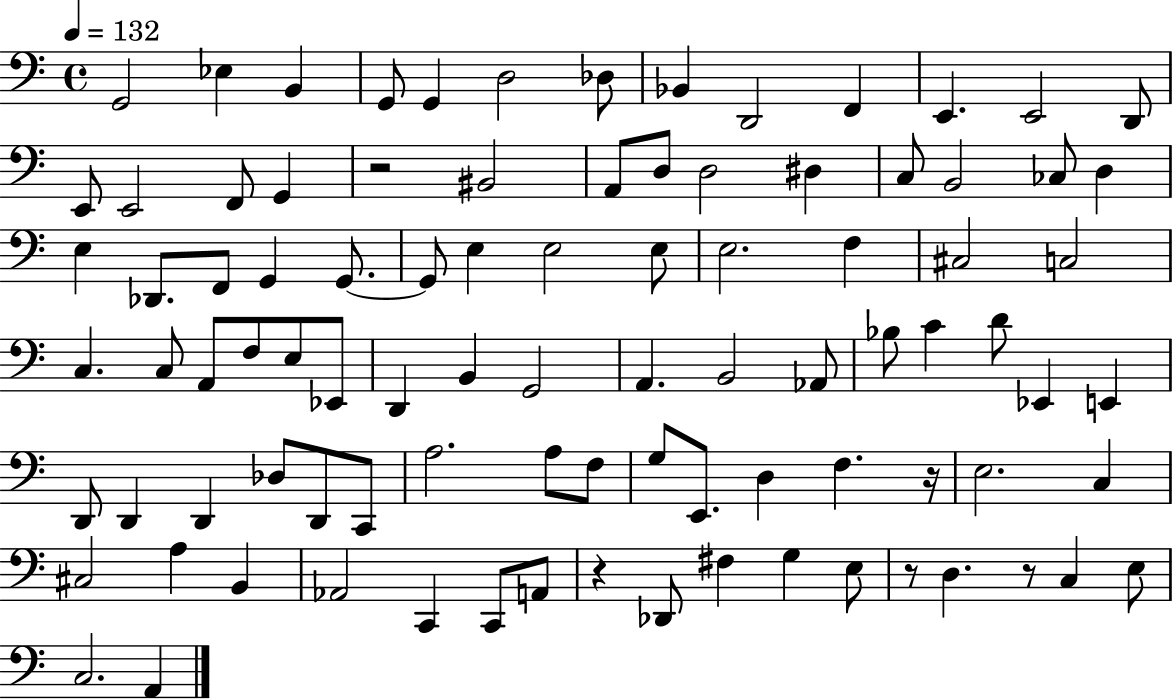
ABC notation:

X:1
T:
M:C
L:1/8
Q:1/4=132
K:C clef=bass
G,,4 _E,2 B,,2 | G,, G,,2 D,4 _D, | _B,,2 D,,4 F,,2 | E,,3 E,,4 D,, |
E,, E,,4 F,, G,,2 | z4 ^B,,4 | A,, D, D,4 ^D,2 | C, B,,4 _C, D,2 |
E,2 _D,,3/2 F,, G,,2 G,,3/2- | G,, E,2 E,4 E, | E,6 F,2 | ^C,4 =C,4 |
C,3 C, A,, F, E, _E,, | D,,2 B,,2 G,,4 | A,,3 B,,4 _A,, | _B, C2 D _E,,2 =E,,2 |
D,, D,,2 D,,2 _D, =D,, C,, | A,6 A, F, | G, E,,3/2 D,2 F,3 z/2 | E,6 C,2 |
^C,4 A,2 B,,2 | _A,,4 C,,2 C,, =A,, | z2 _D,, ^F,2 G,2 E, | z D,3 z C,2 E, |
C,6 A,,2 |]